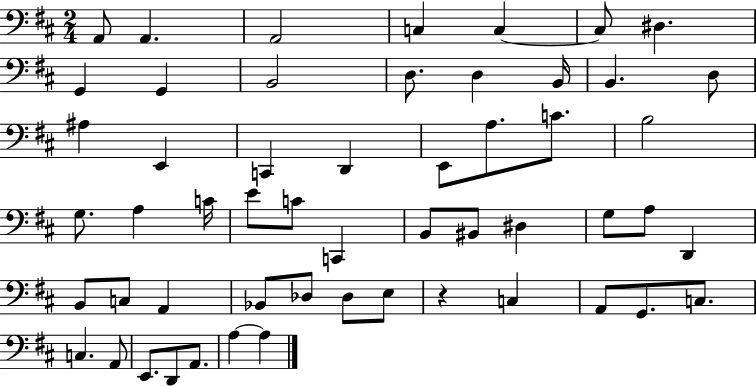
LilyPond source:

{
  \clef bass
  \numericTimeSignature
  \time 2/4
  \key d \major
  a,8 a,4. | a,2 | c4 c4~ | c8 dis4. | \break g,4 g,4 | b,2 | d8. d4 b,16 | b,4. d8 | \break ais4 e,4 | c,4 d,4 | e,8 a8. c'8. | b2 | \break g8. a4 c'16 | e'8 c'8 c,4 | b,8 bis,8 dis4 | g8 a8 d,4 | \break b,8 c8 a,4 | bes,8 des8 des8 e8 | r4 c4 | a,8 g,8. c8. | \break c4. a,8 | e,8. d,8 a,8. | a4~ a4 | \bar "|."
}